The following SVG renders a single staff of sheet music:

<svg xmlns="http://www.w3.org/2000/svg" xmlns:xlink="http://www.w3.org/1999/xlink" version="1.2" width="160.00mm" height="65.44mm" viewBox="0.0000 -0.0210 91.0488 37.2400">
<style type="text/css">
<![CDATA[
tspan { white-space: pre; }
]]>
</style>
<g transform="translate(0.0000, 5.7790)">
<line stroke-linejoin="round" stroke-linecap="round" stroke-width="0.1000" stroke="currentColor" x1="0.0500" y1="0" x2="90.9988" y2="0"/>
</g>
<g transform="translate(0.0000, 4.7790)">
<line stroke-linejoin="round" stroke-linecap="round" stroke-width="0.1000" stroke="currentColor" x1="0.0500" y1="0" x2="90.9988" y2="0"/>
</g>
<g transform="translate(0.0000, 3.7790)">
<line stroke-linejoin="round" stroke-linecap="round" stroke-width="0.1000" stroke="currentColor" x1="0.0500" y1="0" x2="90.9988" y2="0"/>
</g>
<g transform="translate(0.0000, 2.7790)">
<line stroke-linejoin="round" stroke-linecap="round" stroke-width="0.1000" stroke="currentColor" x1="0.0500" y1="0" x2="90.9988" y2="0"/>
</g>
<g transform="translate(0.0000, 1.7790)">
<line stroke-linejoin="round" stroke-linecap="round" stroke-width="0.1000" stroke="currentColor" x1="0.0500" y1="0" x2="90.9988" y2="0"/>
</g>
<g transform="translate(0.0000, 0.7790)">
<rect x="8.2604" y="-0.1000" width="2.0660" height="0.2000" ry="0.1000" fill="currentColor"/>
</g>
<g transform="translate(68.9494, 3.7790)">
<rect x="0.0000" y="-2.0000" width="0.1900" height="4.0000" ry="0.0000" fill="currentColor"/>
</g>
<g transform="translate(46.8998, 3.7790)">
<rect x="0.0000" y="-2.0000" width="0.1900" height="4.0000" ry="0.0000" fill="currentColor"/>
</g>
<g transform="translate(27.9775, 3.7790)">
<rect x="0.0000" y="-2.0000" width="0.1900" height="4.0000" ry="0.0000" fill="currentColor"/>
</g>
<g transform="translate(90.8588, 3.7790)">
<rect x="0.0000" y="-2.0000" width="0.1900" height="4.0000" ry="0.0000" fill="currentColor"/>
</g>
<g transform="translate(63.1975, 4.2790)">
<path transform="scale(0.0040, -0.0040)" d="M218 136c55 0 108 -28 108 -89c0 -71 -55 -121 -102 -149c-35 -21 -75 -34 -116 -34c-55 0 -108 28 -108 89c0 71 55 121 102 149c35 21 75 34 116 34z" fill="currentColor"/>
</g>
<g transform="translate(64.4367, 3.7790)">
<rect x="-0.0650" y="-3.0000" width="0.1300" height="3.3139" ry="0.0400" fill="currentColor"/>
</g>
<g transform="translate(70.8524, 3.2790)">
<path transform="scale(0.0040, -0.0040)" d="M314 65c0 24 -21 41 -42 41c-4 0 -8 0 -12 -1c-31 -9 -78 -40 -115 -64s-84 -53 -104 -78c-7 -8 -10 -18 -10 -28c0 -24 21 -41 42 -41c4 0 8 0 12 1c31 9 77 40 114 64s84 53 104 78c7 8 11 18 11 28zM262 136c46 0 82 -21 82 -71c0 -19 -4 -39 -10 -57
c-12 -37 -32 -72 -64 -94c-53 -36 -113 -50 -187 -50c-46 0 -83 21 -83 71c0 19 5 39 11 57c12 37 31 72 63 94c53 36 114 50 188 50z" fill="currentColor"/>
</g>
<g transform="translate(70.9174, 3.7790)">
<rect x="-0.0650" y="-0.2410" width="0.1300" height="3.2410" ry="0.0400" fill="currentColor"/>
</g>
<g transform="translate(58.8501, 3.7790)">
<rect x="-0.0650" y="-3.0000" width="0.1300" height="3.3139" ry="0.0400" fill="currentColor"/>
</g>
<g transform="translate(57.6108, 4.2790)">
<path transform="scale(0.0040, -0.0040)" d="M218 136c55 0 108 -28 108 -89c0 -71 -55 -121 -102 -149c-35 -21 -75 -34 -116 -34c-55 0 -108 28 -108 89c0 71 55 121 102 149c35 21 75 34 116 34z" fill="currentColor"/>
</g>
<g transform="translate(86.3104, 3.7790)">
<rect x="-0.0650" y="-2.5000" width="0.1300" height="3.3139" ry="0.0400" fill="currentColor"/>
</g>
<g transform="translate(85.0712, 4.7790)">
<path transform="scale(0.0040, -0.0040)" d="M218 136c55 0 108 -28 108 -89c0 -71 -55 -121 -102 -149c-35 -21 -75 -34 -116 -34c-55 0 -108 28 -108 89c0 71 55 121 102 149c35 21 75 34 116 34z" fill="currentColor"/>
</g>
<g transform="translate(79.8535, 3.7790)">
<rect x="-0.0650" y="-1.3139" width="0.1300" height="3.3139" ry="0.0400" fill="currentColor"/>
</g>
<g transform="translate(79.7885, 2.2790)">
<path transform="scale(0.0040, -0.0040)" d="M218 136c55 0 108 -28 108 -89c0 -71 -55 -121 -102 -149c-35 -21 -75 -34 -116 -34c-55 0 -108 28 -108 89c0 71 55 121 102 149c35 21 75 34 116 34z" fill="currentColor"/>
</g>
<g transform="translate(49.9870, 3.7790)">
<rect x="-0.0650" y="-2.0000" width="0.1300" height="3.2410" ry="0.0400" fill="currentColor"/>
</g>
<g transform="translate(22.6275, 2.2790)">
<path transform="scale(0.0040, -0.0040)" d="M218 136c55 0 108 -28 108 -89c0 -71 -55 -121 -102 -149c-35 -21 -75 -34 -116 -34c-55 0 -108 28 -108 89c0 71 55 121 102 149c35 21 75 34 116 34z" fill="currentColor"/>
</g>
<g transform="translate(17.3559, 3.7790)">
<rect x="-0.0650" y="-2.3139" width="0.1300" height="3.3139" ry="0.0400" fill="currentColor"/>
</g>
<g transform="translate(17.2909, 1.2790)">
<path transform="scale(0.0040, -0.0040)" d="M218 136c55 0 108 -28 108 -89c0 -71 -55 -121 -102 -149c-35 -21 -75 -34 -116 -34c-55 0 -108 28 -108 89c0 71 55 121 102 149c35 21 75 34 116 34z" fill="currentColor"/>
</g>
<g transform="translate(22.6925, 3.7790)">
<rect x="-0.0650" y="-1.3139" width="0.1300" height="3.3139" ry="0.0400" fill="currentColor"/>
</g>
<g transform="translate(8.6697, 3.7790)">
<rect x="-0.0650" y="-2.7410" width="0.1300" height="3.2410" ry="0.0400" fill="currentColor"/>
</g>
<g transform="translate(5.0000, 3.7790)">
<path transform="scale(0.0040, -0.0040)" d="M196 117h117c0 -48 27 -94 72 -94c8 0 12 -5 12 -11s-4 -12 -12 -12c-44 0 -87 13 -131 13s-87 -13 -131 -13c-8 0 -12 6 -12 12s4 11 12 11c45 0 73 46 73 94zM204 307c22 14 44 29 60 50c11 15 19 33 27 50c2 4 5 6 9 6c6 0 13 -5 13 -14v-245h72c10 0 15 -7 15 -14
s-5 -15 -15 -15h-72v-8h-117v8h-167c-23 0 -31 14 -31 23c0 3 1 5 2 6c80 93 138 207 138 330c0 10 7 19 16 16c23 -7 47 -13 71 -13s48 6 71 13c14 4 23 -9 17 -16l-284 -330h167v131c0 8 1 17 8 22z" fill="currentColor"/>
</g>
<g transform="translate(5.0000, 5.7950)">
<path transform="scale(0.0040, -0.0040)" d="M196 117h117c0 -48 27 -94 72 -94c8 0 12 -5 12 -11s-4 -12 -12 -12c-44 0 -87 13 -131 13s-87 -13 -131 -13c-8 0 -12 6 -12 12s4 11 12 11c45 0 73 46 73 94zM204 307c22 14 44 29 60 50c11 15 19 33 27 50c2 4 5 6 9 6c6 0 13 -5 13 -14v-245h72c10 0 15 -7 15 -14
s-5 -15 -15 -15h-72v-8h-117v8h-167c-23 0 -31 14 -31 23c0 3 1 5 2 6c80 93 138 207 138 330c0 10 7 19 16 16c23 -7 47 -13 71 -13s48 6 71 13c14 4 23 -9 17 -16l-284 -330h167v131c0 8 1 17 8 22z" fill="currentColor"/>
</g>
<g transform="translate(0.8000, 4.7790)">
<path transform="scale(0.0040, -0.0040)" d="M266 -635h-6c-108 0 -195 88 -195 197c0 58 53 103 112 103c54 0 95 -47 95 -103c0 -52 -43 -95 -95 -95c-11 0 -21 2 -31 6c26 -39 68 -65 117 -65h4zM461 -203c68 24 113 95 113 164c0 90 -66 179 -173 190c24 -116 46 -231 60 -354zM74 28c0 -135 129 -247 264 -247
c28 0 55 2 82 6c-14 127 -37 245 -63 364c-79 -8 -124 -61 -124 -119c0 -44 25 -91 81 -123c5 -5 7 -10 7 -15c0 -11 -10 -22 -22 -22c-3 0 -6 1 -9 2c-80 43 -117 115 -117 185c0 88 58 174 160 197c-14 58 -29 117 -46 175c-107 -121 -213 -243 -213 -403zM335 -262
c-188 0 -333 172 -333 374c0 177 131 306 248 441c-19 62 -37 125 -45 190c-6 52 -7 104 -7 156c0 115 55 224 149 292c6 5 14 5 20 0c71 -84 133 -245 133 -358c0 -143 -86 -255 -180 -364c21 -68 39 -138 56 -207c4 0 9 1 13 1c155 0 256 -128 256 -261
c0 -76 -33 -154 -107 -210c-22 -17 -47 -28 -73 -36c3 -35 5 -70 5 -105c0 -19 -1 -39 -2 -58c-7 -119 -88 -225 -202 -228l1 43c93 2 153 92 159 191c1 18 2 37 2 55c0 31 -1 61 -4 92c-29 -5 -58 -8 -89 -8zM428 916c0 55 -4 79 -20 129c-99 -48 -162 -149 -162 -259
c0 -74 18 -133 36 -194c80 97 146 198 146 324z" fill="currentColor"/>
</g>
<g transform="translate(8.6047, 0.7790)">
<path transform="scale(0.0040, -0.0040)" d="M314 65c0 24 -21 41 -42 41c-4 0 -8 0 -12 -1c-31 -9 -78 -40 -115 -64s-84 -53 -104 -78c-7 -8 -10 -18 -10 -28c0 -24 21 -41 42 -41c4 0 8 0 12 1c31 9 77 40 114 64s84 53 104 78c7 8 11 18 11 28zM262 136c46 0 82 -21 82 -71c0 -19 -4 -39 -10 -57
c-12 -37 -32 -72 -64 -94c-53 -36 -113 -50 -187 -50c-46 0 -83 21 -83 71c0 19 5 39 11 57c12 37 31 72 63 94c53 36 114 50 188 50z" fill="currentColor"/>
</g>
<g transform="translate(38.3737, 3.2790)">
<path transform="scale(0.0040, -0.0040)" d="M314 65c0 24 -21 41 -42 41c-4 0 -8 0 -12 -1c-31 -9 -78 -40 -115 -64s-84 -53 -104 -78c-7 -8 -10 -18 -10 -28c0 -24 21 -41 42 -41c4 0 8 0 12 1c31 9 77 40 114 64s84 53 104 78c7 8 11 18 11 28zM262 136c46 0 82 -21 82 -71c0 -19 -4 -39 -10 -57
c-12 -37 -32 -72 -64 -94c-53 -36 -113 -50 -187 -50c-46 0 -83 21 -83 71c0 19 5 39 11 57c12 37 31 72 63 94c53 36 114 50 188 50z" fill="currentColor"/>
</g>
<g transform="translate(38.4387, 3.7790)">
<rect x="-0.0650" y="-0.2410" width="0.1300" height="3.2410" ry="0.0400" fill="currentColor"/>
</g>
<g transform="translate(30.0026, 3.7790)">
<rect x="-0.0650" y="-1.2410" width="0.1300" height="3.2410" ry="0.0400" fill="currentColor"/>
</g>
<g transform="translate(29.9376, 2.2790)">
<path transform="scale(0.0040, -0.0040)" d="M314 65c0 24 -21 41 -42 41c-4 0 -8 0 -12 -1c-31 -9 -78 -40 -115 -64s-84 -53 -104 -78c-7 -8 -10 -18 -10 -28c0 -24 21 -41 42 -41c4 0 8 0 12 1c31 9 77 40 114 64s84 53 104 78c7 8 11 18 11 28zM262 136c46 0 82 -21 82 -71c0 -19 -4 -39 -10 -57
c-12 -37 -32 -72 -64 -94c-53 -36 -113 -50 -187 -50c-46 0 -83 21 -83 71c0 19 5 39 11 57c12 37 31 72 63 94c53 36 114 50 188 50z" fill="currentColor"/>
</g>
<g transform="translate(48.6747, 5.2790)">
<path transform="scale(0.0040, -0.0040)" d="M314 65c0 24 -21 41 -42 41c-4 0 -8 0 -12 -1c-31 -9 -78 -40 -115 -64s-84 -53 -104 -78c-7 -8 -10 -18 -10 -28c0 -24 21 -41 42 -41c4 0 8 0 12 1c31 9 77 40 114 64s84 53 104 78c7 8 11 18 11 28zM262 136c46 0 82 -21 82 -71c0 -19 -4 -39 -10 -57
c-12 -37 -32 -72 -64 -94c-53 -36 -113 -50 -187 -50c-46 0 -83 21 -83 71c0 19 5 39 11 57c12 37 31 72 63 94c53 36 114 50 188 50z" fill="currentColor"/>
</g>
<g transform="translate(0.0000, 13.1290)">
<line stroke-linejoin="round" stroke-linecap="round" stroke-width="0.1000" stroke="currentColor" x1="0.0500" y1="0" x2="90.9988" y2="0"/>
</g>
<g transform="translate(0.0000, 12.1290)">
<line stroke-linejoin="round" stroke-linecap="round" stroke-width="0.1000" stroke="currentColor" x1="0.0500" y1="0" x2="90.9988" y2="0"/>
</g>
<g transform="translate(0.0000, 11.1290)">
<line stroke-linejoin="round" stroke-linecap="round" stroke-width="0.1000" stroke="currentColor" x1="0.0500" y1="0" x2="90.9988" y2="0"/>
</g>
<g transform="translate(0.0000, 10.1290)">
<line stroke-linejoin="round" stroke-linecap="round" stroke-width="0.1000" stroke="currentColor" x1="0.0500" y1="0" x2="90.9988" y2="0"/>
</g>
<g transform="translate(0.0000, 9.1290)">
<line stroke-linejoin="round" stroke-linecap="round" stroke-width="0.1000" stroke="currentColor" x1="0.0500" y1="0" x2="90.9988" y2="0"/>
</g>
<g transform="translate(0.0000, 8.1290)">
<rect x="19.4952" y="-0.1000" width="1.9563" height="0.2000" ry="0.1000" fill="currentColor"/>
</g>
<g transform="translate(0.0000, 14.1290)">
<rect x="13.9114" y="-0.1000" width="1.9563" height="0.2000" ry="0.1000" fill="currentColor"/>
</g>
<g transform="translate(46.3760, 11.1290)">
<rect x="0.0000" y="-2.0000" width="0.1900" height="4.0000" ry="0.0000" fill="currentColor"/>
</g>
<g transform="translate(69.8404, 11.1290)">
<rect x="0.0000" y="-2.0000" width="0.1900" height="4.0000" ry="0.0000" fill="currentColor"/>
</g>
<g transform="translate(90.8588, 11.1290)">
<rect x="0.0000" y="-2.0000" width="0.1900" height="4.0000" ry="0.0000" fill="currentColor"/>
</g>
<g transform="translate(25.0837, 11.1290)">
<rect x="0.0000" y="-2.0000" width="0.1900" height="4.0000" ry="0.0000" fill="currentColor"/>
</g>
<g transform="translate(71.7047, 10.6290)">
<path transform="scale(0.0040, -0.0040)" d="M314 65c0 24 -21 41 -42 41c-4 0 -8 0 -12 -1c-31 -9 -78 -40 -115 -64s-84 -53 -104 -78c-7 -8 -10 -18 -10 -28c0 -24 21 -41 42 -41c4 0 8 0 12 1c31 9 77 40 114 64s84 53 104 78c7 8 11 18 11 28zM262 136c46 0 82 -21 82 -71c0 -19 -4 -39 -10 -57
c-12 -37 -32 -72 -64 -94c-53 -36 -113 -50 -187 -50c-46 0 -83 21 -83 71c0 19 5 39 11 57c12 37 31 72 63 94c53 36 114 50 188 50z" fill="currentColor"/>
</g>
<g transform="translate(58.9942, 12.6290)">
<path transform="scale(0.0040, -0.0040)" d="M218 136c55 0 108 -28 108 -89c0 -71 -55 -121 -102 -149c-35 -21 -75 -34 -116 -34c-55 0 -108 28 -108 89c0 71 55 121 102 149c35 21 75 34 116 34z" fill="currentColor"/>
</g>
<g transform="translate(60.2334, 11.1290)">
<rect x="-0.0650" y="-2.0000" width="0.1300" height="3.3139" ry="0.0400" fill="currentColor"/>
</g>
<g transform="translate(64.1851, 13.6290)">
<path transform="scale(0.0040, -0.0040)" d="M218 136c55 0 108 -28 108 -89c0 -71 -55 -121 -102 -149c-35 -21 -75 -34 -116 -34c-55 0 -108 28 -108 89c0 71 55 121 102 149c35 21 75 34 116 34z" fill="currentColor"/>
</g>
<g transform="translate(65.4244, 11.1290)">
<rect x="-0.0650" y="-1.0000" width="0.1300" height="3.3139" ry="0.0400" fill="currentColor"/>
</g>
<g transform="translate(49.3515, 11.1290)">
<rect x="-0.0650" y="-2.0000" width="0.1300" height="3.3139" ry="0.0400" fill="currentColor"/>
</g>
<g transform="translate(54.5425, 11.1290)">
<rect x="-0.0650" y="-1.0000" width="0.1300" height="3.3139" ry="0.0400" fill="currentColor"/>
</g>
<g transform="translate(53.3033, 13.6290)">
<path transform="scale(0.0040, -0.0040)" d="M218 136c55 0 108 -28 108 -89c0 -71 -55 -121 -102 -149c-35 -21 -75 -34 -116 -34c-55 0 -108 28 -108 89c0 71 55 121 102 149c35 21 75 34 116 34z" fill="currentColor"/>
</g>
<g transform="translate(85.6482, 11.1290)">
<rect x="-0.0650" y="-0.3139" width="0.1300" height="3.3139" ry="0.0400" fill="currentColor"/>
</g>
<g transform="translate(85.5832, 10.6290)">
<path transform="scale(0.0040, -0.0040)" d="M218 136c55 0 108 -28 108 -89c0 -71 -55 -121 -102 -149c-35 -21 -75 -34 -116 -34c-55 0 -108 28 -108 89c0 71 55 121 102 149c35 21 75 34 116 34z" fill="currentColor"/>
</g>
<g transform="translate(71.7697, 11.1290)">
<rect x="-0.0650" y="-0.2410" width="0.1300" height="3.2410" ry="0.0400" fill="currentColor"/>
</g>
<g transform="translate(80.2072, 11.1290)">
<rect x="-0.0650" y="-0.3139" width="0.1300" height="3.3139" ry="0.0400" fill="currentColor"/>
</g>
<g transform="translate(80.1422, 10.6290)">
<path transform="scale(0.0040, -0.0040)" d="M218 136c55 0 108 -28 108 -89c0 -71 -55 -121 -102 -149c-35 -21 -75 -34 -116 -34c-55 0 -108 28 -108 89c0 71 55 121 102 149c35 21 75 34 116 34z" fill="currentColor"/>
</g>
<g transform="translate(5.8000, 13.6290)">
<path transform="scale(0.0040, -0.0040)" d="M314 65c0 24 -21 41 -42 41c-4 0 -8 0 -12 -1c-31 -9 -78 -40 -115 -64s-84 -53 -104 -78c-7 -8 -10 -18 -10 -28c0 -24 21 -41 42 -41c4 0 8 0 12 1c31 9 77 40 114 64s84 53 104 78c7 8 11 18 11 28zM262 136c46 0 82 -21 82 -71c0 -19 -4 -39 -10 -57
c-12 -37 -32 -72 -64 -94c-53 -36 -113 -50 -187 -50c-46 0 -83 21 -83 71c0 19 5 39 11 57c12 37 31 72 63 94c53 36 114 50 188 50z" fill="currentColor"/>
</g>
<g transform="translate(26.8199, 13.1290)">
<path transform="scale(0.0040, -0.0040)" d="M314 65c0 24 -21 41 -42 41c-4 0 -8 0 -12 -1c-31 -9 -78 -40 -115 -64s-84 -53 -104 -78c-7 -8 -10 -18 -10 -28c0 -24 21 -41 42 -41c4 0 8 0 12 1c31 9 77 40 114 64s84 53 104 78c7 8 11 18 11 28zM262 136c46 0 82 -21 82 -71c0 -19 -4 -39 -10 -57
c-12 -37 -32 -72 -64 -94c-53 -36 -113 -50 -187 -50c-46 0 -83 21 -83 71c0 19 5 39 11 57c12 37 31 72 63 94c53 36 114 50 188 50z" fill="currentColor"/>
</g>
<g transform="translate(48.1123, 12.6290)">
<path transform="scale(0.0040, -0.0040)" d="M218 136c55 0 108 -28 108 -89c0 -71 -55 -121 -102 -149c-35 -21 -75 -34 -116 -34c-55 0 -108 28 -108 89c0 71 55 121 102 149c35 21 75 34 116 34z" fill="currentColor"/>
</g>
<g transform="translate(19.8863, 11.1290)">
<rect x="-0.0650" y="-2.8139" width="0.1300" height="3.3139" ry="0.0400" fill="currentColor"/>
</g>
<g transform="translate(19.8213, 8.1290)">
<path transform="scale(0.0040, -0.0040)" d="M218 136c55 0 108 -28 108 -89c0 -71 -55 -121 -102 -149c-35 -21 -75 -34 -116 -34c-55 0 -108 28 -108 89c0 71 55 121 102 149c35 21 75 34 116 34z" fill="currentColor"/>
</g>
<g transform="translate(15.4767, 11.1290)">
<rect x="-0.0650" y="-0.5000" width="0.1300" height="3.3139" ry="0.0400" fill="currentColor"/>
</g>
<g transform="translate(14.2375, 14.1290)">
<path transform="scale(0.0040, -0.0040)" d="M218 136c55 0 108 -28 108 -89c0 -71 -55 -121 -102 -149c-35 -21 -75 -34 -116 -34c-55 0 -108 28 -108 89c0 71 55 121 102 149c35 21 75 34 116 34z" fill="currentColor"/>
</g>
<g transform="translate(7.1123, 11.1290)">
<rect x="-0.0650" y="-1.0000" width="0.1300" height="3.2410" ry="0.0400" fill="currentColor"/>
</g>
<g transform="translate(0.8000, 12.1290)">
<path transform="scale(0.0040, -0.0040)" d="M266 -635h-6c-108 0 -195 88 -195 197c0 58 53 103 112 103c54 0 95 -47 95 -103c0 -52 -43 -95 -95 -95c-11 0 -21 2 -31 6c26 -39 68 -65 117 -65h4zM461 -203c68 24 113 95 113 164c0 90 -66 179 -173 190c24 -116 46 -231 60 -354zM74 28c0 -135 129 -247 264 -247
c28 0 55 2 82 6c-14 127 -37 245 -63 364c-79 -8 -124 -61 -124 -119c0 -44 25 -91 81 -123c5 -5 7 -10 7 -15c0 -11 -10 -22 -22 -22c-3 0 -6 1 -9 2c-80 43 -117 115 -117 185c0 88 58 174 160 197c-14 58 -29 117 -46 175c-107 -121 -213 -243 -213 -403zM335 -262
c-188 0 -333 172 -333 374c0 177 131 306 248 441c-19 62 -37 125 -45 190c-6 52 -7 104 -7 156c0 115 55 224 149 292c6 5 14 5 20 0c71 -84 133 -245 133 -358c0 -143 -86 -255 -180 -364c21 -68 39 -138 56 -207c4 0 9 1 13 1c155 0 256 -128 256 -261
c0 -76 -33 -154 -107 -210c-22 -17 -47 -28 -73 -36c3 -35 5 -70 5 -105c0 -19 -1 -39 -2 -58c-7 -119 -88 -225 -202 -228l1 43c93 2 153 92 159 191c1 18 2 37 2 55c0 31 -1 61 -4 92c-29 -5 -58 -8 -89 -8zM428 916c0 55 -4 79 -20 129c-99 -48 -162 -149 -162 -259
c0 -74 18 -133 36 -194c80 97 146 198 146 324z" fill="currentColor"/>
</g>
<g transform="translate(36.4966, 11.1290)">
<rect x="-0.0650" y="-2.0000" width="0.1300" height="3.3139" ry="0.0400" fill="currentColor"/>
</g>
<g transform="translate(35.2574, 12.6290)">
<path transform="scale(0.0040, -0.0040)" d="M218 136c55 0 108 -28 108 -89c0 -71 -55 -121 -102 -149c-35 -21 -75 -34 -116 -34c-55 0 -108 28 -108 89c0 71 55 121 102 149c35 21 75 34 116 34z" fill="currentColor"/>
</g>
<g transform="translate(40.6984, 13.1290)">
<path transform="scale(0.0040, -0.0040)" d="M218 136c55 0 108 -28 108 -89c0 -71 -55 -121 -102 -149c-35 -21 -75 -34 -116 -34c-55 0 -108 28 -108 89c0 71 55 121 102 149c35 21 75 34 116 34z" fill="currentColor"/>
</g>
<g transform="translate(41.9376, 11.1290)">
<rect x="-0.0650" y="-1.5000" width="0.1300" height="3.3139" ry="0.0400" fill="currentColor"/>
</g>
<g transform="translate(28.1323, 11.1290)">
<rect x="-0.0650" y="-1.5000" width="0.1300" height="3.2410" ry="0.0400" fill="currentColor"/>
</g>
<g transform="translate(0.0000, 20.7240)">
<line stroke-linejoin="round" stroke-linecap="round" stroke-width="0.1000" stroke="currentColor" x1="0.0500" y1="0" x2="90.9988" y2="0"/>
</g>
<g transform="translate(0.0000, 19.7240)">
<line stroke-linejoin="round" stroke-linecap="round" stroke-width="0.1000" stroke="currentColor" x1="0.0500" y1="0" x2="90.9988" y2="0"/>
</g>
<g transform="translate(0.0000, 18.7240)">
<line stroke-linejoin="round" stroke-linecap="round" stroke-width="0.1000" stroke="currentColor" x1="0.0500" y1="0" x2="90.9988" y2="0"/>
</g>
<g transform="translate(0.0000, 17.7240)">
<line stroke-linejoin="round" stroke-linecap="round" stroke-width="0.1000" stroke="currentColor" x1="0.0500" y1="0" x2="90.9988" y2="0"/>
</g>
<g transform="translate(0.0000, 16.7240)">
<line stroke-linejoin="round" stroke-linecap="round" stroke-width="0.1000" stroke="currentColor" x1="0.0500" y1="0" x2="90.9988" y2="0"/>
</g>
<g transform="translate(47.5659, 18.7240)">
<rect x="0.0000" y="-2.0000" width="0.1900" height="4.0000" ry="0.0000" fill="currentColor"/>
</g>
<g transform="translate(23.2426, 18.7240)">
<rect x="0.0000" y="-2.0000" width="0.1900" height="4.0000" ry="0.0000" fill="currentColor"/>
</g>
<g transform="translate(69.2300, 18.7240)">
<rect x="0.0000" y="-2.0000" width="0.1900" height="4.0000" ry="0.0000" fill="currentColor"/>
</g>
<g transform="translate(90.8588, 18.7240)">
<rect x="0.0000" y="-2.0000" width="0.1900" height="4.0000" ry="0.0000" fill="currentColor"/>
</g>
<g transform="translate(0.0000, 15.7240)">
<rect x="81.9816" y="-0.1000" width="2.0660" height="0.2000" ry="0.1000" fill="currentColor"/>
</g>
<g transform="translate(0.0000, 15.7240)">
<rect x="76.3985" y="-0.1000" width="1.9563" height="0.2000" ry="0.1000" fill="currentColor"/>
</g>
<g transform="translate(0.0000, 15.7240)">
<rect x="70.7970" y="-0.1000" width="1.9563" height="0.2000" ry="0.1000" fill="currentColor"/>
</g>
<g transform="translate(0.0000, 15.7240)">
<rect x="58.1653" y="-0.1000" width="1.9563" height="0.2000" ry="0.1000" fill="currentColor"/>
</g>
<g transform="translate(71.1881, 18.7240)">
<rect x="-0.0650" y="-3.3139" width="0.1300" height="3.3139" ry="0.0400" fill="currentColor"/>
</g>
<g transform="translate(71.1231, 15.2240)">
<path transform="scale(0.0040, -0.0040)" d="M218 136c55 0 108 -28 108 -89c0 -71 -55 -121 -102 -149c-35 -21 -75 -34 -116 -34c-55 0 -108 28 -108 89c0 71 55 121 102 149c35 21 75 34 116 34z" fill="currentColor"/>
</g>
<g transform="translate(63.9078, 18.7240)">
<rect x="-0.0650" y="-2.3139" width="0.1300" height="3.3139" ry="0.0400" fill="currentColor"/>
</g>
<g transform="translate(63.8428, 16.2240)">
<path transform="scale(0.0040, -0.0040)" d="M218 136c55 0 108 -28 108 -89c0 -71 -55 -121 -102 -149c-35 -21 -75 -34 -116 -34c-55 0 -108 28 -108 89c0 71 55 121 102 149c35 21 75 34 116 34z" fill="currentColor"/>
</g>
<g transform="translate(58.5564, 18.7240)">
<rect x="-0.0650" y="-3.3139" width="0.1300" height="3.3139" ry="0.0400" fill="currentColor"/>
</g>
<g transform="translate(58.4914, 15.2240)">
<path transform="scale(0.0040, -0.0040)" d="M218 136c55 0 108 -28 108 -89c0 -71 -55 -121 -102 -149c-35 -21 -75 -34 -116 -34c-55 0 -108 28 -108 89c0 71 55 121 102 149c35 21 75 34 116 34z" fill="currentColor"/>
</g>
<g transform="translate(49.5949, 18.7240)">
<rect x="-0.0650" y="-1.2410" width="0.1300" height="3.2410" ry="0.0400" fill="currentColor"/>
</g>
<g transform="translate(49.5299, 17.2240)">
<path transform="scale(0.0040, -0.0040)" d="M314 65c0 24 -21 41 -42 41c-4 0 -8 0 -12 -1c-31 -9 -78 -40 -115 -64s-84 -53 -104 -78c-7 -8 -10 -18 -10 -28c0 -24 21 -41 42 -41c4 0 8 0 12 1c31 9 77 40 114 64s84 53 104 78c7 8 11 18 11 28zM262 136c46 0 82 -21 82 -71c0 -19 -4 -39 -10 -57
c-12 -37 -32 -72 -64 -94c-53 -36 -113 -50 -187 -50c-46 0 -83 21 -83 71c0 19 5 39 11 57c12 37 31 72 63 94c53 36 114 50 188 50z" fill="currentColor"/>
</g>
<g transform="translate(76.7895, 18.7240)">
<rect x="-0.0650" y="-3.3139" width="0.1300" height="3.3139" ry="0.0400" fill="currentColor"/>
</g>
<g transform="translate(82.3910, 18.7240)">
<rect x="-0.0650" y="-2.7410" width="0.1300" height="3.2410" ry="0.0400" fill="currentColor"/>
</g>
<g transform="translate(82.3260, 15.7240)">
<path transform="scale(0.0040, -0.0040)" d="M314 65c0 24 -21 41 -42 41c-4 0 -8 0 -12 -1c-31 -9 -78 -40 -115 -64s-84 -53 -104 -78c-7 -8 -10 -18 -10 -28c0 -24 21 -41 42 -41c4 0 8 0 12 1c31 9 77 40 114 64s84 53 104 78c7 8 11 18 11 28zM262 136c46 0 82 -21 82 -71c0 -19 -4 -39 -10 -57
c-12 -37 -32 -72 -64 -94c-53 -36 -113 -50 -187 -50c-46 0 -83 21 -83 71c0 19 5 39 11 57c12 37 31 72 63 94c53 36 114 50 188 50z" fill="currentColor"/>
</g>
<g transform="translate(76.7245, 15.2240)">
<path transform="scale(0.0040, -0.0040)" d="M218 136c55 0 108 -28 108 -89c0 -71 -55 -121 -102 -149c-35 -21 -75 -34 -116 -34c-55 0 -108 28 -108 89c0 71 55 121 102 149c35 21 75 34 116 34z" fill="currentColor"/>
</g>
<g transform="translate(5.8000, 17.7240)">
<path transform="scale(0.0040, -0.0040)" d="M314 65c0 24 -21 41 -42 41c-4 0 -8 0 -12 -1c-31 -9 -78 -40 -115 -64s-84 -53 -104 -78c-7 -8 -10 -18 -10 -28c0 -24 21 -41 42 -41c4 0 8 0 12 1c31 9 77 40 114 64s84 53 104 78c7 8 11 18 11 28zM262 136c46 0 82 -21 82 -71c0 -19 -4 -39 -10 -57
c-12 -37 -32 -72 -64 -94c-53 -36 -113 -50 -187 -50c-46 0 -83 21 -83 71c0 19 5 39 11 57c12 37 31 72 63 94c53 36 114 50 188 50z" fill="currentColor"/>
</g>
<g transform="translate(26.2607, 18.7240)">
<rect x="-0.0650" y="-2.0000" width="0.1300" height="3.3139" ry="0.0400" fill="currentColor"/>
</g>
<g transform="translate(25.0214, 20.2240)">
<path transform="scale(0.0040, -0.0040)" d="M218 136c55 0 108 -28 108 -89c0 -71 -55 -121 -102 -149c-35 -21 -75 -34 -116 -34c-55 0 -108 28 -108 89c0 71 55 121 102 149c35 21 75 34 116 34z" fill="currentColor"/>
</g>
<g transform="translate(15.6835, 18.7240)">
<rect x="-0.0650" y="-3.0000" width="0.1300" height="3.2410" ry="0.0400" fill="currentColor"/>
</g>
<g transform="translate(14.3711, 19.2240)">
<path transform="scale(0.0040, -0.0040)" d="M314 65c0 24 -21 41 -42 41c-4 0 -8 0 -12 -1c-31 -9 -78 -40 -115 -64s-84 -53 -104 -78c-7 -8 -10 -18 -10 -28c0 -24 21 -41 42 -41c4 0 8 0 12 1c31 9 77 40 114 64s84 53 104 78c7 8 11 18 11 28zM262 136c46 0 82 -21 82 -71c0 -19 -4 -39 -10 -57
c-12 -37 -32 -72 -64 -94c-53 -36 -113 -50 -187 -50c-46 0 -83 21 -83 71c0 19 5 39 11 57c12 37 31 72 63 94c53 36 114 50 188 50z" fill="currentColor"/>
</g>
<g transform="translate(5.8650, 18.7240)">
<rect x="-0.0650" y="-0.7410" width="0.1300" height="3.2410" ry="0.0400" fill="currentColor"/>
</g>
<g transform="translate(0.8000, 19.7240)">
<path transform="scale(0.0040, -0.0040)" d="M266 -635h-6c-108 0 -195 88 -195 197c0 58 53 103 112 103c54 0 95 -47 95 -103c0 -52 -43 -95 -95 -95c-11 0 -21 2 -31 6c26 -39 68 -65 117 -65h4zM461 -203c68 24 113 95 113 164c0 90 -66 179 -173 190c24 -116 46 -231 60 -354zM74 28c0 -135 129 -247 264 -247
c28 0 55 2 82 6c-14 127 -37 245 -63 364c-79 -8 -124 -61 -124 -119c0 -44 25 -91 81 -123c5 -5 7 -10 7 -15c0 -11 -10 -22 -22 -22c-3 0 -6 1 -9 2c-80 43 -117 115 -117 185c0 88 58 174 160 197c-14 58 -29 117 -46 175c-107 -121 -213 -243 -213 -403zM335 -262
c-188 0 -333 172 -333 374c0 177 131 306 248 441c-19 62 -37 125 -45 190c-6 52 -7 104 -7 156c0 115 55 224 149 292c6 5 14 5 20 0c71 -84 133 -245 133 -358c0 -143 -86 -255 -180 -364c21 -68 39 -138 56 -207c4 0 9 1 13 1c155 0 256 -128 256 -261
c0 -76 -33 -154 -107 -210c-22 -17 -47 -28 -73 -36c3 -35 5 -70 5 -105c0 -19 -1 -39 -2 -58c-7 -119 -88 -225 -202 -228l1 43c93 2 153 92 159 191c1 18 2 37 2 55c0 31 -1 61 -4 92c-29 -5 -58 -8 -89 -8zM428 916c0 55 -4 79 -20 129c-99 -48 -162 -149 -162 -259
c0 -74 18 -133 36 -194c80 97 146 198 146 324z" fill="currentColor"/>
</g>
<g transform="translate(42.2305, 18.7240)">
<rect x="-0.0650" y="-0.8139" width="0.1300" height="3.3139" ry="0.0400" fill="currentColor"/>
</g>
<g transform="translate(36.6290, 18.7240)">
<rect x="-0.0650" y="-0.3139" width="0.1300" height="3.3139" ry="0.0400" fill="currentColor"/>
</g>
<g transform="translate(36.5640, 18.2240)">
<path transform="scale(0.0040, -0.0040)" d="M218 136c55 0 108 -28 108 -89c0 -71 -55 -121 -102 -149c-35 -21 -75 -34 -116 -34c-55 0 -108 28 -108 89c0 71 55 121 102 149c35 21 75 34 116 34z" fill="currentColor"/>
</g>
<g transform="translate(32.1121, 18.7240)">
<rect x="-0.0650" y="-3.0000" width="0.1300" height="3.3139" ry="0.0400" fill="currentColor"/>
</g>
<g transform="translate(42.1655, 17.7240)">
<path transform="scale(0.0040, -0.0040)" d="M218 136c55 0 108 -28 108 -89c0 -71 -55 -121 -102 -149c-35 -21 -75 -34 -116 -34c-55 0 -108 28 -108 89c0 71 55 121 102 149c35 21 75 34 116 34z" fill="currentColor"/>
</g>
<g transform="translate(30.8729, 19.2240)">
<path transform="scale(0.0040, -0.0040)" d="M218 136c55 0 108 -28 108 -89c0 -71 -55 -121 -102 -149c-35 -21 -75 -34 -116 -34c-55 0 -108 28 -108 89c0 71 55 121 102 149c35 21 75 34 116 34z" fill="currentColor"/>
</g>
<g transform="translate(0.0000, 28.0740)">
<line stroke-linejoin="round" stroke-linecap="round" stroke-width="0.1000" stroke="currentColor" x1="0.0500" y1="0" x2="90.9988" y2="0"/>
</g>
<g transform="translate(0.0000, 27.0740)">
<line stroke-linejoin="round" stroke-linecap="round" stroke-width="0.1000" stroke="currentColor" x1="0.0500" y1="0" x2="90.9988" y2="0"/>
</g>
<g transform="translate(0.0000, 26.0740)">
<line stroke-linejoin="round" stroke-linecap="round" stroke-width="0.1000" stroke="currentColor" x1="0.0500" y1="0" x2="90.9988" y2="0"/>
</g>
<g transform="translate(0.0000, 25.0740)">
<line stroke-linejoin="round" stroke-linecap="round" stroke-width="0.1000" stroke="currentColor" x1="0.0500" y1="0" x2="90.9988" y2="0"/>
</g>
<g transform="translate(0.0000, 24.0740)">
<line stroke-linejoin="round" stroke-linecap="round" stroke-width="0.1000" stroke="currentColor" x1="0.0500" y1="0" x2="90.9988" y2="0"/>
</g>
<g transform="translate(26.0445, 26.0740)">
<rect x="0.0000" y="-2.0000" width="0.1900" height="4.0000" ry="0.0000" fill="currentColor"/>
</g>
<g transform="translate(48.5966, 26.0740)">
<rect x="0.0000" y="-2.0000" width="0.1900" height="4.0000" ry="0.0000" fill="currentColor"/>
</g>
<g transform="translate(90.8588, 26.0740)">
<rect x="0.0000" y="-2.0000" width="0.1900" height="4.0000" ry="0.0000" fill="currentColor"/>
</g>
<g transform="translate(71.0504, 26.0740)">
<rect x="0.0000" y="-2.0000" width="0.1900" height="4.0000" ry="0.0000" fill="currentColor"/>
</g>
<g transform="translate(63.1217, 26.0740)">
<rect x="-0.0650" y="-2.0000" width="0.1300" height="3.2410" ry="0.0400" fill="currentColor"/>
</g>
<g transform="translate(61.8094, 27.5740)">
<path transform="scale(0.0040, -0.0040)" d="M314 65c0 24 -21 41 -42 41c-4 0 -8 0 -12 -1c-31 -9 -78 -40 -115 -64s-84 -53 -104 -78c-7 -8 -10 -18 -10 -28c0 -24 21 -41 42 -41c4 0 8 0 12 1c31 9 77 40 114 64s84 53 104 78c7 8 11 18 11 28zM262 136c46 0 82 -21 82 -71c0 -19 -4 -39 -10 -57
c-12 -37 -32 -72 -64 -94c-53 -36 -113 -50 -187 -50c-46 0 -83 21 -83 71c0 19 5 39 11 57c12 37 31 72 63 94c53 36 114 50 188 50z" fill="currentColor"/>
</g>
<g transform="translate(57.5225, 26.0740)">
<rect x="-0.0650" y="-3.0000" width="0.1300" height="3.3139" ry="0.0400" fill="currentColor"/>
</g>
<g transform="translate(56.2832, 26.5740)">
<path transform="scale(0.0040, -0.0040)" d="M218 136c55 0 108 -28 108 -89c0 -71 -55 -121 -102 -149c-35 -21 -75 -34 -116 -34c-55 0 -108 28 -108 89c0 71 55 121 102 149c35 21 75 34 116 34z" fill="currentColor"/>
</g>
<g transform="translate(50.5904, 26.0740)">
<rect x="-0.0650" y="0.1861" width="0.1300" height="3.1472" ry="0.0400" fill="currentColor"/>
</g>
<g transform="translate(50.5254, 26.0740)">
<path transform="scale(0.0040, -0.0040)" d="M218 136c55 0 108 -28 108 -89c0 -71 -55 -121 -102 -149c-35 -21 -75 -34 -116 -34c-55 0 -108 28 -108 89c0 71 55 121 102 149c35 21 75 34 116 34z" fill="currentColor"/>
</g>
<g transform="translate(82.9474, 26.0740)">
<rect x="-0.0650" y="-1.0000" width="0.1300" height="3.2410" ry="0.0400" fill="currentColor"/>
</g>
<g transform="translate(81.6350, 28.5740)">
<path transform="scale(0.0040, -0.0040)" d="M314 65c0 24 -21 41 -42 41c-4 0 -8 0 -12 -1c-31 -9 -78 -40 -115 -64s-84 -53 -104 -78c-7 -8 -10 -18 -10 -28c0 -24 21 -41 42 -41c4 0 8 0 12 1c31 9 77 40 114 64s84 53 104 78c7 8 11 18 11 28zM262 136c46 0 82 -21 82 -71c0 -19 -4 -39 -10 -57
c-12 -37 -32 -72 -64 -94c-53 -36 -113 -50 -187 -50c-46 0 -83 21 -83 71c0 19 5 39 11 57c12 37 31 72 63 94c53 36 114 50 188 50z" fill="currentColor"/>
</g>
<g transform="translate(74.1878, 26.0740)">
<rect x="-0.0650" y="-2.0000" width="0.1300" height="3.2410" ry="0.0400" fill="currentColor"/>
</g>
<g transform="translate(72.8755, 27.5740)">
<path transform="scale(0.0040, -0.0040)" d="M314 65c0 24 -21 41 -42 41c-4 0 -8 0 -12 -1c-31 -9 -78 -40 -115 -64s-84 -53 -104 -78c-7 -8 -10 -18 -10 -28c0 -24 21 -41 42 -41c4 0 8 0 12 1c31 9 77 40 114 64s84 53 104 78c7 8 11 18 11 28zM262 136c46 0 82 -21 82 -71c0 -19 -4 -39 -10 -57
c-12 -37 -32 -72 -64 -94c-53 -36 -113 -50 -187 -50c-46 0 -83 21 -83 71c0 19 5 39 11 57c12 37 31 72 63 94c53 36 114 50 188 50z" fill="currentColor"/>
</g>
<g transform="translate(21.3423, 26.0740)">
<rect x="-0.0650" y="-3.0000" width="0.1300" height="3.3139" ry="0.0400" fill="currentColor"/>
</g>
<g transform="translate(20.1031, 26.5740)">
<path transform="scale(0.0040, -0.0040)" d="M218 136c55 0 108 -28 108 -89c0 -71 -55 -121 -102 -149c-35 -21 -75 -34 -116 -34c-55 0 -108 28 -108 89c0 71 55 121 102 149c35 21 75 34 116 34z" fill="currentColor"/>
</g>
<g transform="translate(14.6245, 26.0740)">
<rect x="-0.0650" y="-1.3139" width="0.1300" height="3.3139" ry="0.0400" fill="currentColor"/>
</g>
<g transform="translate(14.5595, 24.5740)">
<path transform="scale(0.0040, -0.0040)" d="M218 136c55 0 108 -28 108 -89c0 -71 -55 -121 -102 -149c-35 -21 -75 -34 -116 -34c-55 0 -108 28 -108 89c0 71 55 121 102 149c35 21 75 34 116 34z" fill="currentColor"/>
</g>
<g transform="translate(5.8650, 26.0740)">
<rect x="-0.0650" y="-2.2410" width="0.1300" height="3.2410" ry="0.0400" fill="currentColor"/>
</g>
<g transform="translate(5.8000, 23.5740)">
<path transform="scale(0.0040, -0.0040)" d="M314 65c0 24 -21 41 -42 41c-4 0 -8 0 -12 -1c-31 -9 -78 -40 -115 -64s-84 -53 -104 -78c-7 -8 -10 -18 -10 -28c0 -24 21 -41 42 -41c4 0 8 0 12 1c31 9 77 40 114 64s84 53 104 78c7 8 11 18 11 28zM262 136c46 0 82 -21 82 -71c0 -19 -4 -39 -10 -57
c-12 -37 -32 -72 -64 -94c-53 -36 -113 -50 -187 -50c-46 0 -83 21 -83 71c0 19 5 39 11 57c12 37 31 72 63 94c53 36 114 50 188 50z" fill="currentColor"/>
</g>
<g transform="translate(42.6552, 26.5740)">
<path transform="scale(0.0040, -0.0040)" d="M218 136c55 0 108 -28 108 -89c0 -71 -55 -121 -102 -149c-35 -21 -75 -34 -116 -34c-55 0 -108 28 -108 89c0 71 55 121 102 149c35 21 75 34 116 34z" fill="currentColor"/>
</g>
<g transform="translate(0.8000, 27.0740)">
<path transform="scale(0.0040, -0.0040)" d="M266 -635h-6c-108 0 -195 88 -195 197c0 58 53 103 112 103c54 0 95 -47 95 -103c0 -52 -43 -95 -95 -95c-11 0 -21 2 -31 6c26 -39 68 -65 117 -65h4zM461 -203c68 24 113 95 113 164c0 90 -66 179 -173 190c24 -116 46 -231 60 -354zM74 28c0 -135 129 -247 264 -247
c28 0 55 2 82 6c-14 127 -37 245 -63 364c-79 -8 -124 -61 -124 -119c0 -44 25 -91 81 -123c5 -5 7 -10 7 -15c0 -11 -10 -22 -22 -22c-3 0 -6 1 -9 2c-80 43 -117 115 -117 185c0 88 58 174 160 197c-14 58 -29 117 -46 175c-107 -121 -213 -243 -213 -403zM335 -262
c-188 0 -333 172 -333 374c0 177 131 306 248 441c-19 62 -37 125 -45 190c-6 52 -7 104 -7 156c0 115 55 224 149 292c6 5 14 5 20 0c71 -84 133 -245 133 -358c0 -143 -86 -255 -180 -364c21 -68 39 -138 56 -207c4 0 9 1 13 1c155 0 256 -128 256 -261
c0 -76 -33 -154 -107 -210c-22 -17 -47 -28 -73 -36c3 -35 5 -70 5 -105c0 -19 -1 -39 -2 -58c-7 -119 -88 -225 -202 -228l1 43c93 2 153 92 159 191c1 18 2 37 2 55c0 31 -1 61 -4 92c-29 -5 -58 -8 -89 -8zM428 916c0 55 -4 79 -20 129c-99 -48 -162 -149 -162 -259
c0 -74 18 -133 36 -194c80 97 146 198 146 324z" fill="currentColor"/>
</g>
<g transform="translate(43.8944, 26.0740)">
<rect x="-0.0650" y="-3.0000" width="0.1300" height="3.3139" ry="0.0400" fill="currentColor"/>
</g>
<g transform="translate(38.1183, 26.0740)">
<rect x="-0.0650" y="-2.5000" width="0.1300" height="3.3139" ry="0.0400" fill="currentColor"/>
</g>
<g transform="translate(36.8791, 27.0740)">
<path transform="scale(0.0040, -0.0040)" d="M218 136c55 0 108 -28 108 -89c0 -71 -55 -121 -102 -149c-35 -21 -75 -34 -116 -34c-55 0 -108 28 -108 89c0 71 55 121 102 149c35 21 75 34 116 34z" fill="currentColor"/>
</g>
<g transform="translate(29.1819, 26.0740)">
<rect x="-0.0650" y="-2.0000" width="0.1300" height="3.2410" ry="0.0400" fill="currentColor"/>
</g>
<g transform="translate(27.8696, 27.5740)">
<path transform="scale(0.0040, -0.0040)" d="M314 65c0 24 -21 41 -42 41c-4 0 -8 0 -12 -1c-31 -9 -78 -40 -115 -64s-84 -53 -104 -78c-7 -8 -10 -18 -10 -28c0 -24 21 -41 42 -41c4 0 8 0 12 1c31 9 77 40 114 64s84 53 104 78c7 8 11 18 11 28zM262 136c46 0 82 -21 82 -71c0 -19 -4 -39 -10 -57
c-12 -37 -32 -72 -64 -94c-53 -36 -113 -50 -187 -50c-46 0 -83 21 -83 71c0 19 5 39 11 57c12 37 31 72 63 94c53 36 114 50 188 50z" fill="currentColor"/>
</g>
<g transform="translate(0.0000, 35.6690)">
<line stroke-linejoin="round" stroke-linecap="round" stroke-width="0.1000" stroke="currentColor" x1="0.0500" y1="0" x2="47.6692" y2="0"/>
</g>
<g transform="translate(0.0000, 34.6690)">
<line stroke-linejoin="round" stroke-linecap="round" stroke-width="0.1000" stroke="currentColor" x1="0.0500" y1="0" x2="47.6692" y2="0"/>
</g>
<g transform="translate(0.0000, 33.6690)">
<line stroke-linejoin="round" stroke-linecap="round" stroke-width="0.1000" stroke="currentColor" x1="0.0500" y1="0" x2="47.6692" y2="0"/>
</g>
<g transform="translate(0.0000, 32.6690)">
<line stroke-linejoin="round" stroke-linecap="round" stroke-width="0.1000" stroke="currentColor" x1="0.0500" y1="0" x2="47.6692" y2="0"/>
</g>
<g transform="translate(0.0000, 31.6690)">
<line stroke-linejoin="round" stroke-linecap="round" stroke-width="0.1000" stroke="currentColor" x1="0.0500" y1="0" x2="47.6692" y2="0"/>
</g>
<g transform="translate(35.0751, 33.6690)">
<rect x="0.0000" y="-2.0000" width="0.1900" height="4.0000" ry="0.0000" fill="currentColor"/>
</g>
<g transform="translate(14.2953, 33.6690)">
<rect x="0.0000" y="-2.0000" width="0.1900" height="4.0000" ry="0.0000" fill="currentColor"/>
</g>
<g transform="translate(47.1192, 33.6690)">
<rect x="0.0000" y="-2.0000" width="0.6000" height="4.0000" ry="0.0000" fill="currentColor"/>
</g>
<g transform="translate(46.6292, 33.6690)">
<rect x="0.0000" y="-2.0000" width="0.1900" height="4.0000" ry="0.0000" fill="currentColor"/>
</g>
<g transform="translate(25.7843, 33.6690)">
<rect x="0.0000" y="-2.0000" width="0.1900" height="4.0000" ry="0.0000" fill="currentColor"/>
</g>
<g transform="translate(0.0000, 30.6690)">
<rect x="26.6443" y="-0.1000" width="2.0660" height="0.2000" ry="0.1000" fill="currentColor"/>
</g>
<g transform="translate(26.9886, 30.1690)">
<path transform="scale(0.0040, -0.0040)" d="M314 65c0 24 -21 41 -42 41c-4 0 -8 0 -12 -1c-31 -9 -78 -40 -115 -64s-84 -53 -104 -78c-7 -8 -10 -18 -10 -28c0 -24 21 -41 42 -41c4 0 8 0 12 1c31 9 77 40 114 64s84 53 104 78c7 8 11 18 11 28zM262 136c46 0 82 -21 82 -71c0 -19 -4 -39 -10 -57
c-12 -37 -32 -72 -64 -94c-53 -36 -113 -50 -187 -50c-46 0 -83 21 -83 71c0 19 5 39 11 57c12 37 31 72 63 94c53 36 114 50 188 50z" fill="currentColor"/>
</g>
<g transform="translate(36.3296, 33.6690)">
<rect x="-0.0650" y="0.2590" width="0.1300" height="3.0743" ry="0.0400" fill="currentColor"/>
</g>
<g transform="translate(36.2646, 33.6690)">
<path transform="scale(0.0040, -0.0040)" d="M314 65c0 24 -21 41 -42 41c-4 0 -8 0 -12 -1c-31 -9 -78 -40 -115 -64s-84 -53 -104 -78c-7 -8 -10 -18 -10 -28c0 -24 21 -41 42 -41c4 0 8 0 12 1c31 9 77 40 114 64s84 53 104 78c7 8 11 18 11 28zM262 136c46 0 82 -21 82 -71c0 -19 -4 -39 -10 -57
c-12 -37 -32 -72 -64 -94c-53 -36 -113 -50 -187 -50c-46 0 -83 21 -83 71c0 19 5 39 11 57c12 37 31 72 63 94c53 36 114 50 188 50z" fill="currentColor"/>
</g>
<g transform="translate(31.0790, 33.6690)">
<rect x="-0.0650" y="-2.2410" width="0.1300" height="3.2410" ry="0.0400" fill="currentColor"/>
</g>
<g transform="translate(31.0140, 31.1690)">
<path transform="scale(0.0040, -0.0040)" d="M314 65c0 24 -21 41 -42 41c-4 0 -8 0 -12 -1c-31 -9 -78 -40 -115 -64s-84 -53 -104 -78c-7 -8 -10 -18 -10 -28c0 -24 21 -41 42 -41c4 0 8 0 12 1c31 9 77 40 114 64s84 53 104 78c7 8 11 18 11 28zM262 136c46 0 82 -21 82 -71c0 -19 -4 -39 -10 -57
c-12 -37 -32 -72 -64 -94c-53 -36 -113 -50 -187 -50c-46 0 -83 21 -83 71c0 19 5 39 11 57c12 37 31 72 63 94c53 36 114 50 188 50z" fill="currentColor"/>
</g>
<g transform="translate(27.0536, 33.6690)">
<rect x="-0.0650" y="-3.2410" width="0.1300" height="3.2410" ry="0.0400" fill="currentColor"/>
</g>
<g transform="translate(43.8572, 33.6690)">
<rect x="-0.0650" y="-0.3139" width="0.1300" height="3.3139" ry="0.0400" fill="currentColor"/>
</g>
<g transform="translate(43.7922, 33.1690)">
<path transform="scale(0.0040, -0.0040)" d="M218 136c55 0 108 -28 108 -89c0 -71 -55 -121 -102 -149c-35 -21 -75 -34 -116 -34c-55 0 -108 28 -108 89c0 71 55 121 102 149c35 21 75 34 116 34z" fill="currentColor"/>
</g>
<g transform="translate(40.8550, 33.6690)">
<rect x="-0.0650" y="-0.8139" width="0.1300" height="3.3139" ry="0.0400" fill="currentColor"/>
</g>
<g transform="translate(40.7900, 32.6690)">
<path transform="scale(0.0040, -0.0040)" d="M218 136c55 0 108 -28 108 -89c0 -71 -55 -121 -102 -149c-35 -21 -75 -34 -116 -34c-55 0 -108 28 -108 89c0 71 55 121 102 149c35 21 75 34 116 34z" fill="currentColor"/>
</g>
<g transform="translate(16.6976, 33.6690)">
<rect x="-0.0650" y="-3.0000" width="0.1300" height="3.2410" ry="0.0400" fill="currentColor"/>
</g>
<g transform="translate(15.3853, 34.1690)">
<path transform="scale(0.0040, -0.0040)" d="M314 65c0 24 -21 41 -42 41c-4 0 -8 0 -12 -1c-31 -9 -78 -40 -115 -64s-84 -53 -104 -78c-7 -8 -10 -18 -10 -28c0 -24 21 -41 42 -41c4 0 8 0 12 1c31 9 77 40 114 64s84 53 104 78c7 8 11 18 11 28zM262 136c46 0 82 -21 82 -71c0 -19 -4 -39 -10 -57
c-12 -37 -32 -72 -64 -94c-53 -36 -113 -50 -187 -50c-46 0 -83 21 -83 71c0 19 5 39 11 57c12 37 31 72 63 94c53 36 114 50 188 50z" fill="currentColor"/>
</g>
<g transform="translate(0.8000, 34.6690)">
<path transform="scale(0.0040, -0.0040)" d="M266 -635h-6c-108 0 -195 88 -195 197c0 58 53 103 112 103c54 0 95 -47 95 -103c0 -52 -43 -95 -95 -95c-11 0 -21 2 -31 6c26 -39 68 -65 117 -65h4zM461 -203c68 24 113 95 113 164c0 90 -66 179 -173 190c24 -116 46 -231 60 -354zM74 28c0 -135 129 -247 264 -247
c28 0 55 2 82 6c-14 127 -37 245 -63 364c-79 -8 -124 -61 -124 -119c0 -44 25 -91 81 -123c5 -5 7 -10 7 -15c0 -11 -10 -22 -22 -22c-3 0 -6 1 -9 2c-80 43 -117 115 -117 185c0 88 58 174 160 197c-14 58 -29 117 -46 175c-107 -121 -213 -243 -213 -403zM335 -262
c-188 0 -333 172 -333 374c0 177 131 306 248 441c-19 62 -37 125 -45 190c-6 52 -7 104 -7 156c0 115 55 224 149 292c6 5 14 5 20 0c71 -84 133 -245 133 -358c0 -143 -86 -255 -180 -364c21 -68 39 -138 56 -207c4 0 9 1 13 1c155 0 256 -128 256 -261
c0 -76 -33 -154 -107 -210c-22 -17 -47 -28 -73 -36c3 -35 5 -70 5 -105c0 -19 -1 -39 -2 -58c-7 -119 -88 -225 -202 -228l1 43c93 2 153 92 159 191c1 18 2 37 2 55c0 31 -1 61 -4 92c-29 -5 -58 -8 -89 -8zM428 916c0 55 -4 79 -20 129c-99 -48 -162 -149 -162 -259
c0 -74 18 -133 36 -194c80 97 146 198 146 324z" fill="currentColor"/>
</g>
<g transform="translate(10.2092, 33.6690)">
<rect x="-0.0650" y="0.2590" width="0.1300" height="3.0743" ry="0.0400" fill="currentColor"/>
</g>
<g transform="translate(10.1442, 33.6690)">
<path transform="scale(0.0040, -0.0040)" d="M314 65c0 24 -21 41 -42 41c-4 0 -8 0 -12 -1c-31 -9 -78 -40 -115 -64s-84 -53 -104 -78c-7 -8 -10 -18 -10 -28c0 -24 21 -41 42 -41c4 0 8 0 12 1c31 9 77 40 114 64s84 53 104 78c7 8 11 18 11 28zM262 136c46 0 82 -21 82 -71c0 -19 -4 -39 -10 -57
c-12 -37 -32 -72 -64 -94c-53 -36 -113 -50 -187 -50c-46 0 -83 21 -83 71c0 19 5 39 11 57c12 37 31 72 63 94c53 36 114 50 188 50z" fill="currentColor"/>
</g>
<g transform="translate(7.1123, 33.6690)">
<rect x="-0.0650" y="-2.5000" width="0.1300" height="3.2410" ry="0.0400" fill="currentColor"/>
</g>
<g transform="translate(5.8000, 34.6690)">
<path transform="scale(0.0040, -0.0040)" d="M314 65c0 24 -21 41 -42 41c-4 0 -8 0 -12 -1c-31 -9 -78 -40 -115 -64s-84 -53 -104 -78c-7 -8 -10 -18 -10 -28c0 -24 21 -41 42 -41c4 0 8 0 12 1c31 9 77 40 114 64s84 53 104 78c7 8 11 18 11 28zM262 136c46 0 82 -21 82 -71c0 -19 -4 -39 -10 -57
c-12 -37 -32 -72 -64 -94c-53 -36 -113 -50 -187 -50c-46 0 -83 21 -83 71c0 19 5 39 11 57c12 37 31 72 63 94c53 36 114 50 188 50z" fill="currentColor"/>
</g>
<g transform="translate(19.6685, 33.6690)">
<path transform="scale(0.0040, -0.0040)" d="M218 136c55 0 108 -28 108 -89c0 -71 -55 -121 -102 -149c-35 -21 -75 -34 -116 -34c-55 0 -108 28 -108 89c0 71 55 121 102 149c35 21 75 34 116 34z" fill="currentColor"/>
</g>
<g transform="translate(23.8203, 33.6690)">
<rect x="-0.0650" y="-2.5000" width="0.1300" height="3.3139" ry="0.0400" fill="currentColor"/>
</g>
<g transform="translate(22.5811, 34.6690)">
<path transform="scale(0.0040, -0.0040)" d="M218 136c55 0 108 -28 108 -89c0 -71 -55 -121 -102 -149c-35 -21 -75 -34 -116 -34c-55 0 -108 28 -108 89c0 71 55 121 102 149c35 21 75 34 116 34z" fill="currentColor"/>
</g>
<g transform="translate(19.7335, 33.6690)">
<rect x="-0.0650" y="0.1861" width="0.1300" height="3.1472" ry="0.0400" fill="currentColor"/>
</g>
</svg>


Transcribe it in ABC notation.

X:1
T:
M:4/4
L:1/8
K:C
a4 g2 e2 | e4 c4 | F4 A2 A2 | c4 e2 G2 |
D4 C2 a2 | E4 F2 E2 | F2 D2 F2 D2 | c4 c2 c2 |
d4 A4 | F2 A2 c2 d2 | e4 b2 g2 | b2 b2 a4 |
g4 e2 A2 | F4 G2 A2 | B2 A2 F4 | F4 D4 |
G4 B4 | A4 B2 G2 | b4 g4 | B4 d2 c2 |]